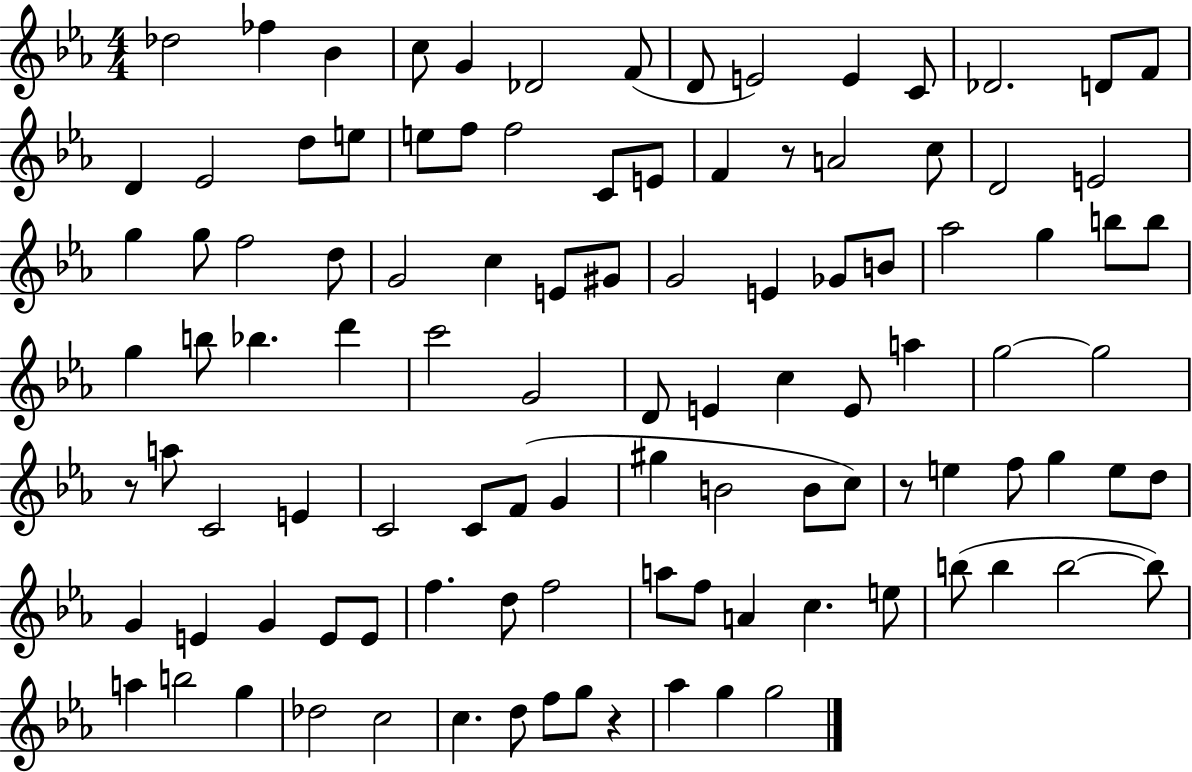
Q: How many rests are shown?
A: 4